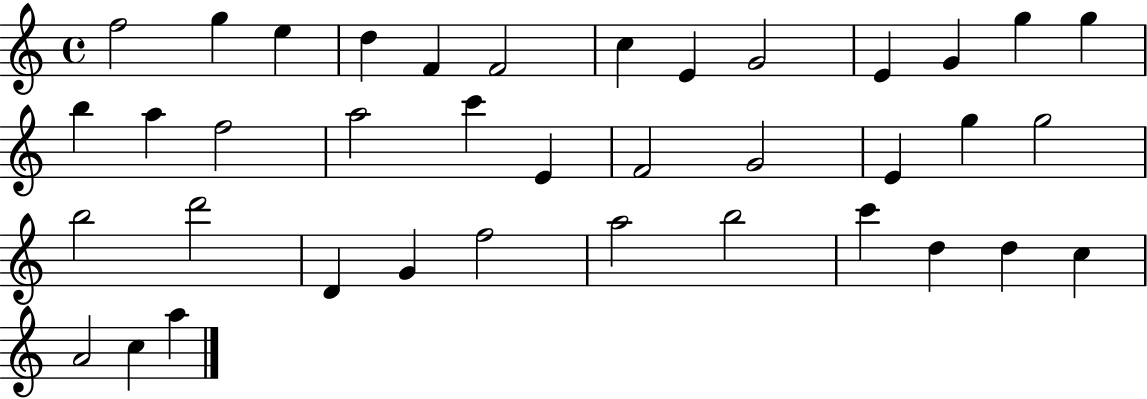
F5/h G5/q E5/q D5/q F4/q F4/h C5/q E4/q G4/h E4/q G4/q G5/q G5/q B5/q A5/q F5/h A5/h C6/q E4/q F4/h G4/h E4/q G5/q G5/h B5/h D6/h D4/q G4/q F5/h A5/h B5/h C6/q D5/q D5/q C5/q A4/h C5/q A5/q